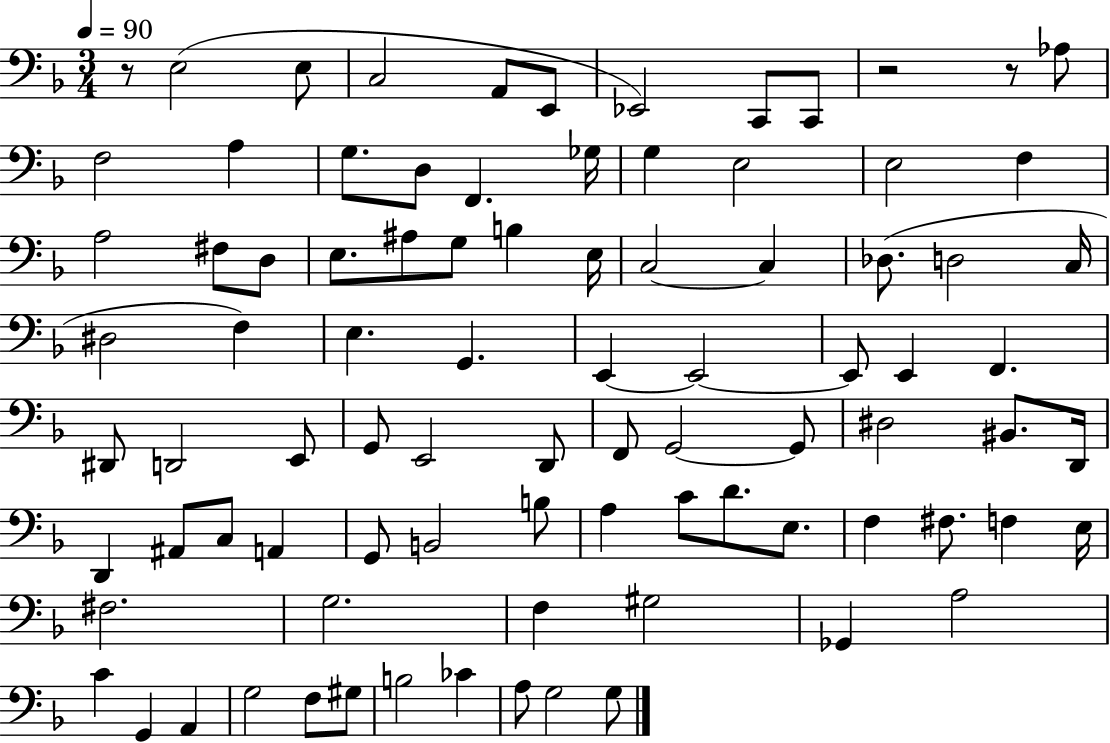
{
  \clef bass
  \numericTimeSignature
  \time 3/4
  \key f \major
  \tempo 4 = 90
  r8 e2( e8 | c2 a,8 e,8 | ees,2) c,8 c,8 | r2 r8 aes8 | \break f2 a4 | g8. d8 f,4. ges16 | g4 e2 | e2 f4 | \break a2 fis8 d8 | e8. ais8 g8 b4 e16 | c2~ c4 | des8.( d2 c16 | \break dis2 f4) | e4. g,4. | e,4~ e,2~ | e,8 e,4 f,4. | \break dis,8 d,2 e,8 | g,8 e,2 d,8 | f,8 g,2~ g,8 | dis2 bis,8. d,16 | \break d,4 ais,8 c8 a,4 | g,8 b,2 b8 | a4 c'8 d'8. e8. | f4 fis8. f4 e16 | \break fis2. | g2. | f4 gis2 | ges,4 a2 | \break c'4 g,4 a,4 | g2 f8 gis8 | b2 ces'4 | a8 g2 g8 | \break \bar "|."
}